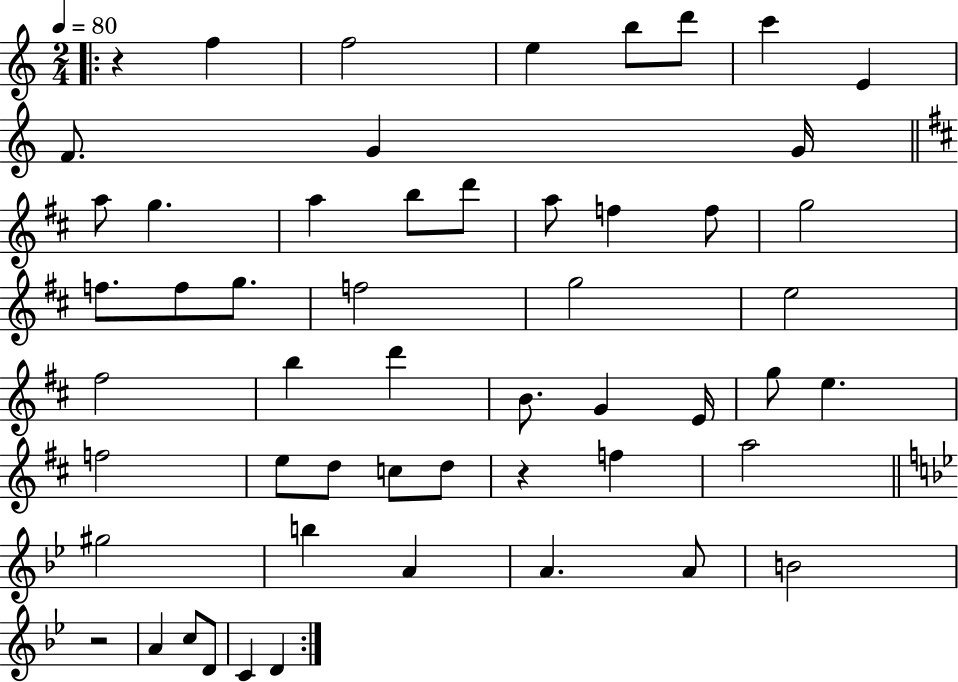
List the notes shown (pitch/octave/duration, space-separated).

R/q F5/q F5/h E5/q B5/e D6/e C6/q E4/q F4/e. G4/q G4/s A5/e G5/q. A5/q B5/e D6/e A5/e F5/q F5/e G5/h F5/e. F5/e G5/e. F5/h G5/h E5/h F#5/h B5/q D6/q B4/e. G4/q E4/s G5/e E5/q. F5/h E5/e D5/e C5/e D5/e R/q F5/q A5/h G#5/h B5/q A4/q A4/q. A4/e B4/h R/h A4/q C5/e D4/e C4/q D4/q